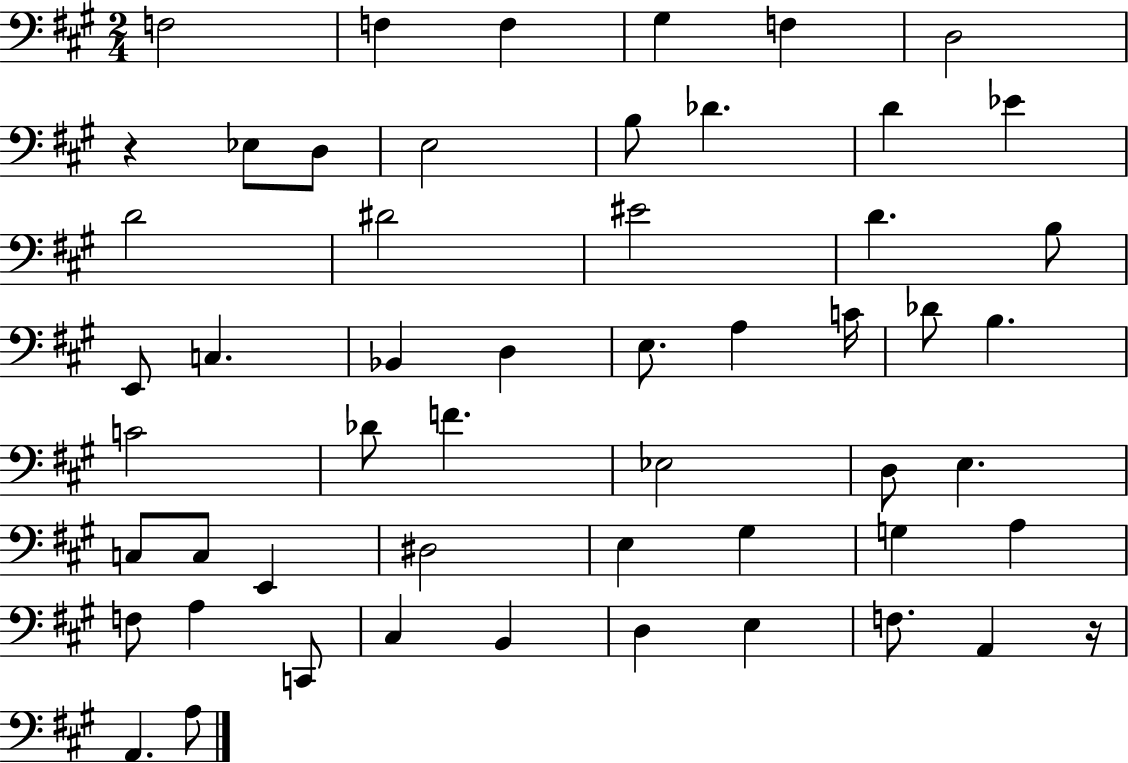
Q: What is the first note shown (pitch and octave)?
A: F3